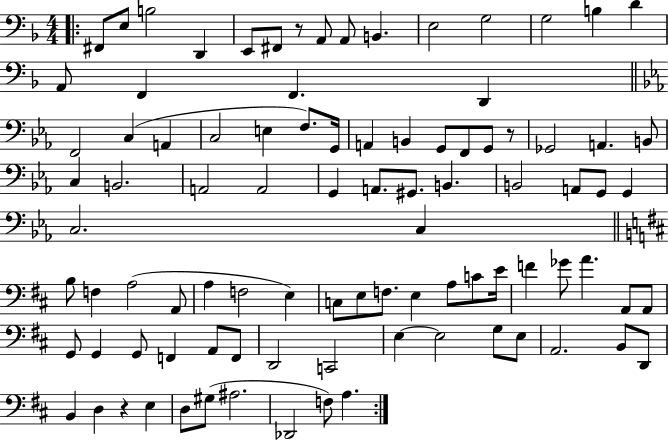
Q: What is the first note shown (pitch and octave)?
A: F#2